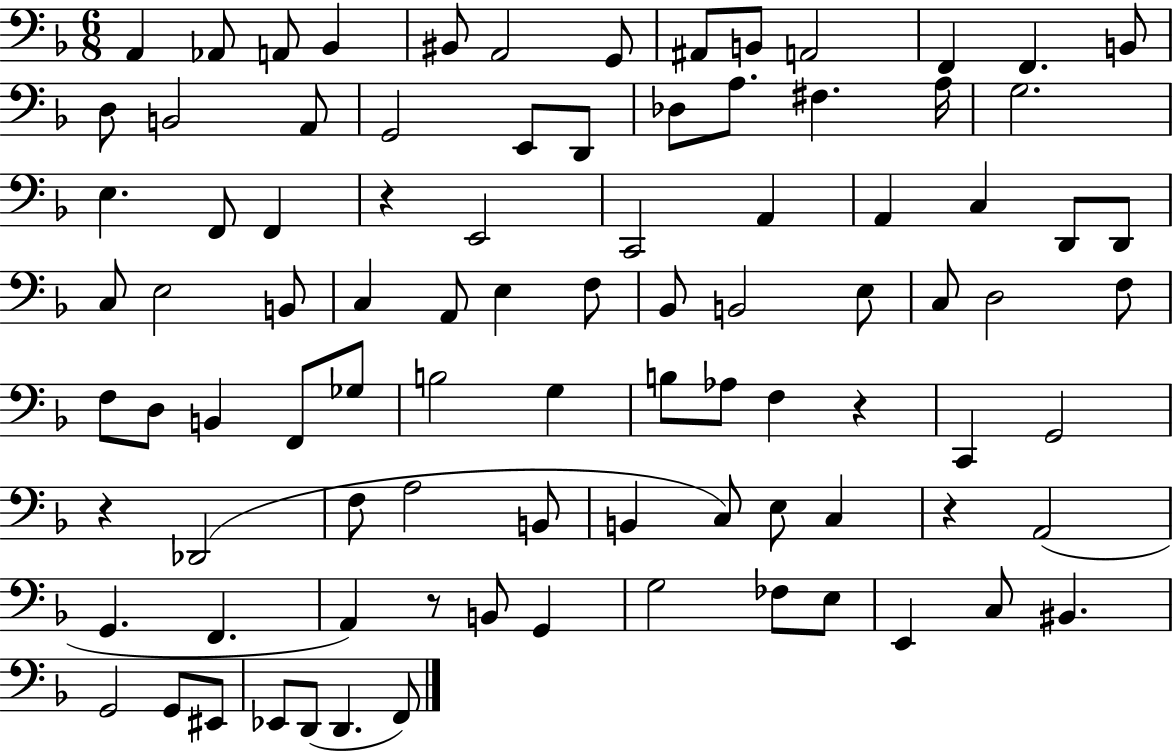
{
  \clef bass
  \numericTimeSignature
  \time 6/8
  \key f \major
  a,4 aes,8 a,8 bes,4 | bis,8 a,2 g,8 | ais,8 b,8 a,2 | f,4 f,4. b,8 | \break d8 b,2 a,8 | g,2 e,8 d,8 | des8 a8. fis4. a16 | g2. | \break e4. f,8 f,4 | r4 e,2 | c,2 a,4 | a,4 c4 d,8 d,8 | \break c8 e2 b,8 | c4 a,8 e4 f8 | bes,8 b,2 e8 | c8 d2 f8 | \break f8 d8 b,4 f,8 ges8 | b2 g4 | b8 aes8 f4 r4 | c,4 g,2 | \break r4 des,2( | f8 a2 b,8 | b,4 c8) e8 c4 | r4 a,2( | \break g,4. f,4. | a,4) r8 b,8 g,4 | g2 fes8 e8 | e,4 c8 bis,4. | \break g,2 g,8 eis,8 | ees,8 d,8( d,4. f,8) | \bar "|."
}